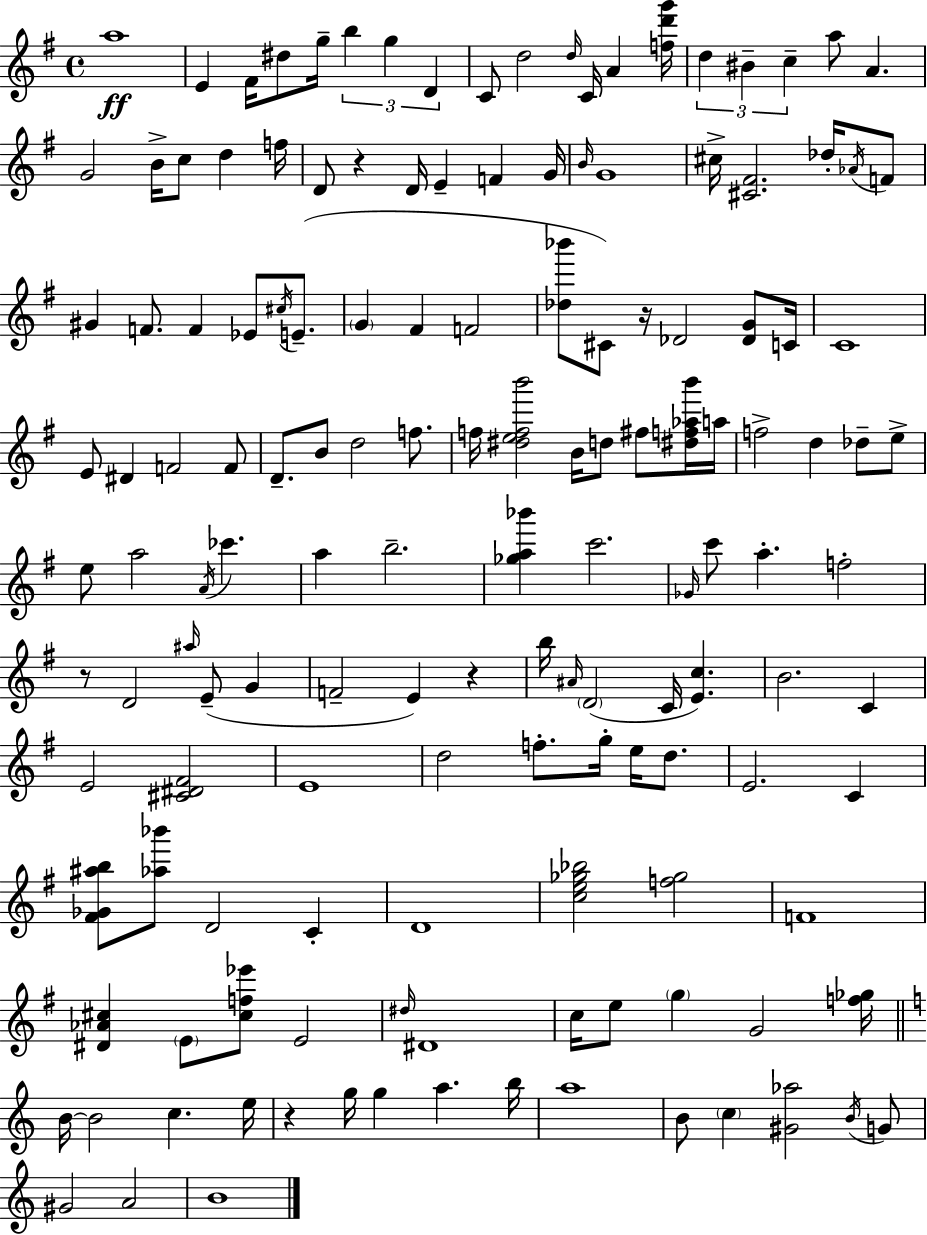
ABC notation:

X:1
T:
M:C
L:1/8
K:G
!ff!a8 | E2 F/2 ^d !tenuto!g/2 (3b2 g2 =D2 | C d4 {d/2} C/2 A2 [=fd'g']/2 | (3d2 !tenuto!^B2 !tenuto!c2 a A3 |
G4 !accent!B/2 c d2 =f/2 | D z2 D/2 !tenuto!E2 =F2 G/2 | {B/2} G8 | !accent!^c/2 [^CF]6 ._d/2 {/_A/2} =F |
^G2 =F3/2 =F2 _E {/^c/2} (!tenuto!=E3/2 | G2 F2 =F4 | [_d_b'] ^C) z/2 _D4 [_DG] =C/2 | C8 |
E ^D2 =F4 =F | !tenuto!D3/2 B d4 =f3/2 | =f/2 [^de=fb']4 B/2 =d ^f [^d=f_ab']/2 =a/2 | !accent!=f4 d2 !tenuto!_d !accent!e |
e a4 {/A/2} _c'3 | a2 !tenuto!b6 | [_ga_b']2 c'6 | {_G/2} c' .a3 .=f4 |
z D4 {^a/2} (!tenuto!E G2 | !tenuto!=F4 E2) z2 | b/2 {^A/2} (D4 C/2 [Ec]3) | B6 C2 |
E4 [^C^DF]4 | E8 | d4 .=f3/2 .g/2 e/2 d3/2 | E6 C2 |
[F_G^ab] [_a_b'] D4 .C2 | D8 | [ce_g_b]4 [=f_g]4 | =F8 |
[^D_A^c]2 E [^c=f_e'] =E4 | {^d/2} ^D8 | c/2 e g2 G4 [=f_g]/2 ||
K:C
B/2- B4 c3 e/2 | z2 g/2 g2 a3 b/2 | a8 | B c2 [^G_a]4 {/B/2} =G |
^G4 A4 | B8 |]